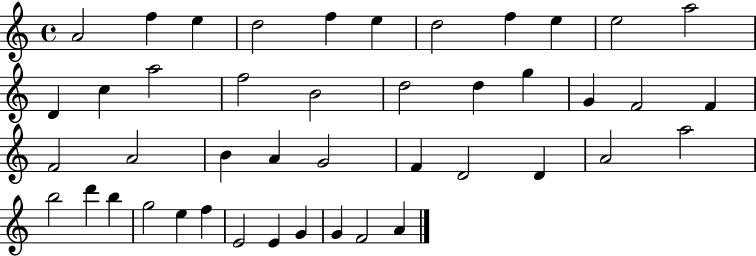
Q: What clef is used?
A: treble